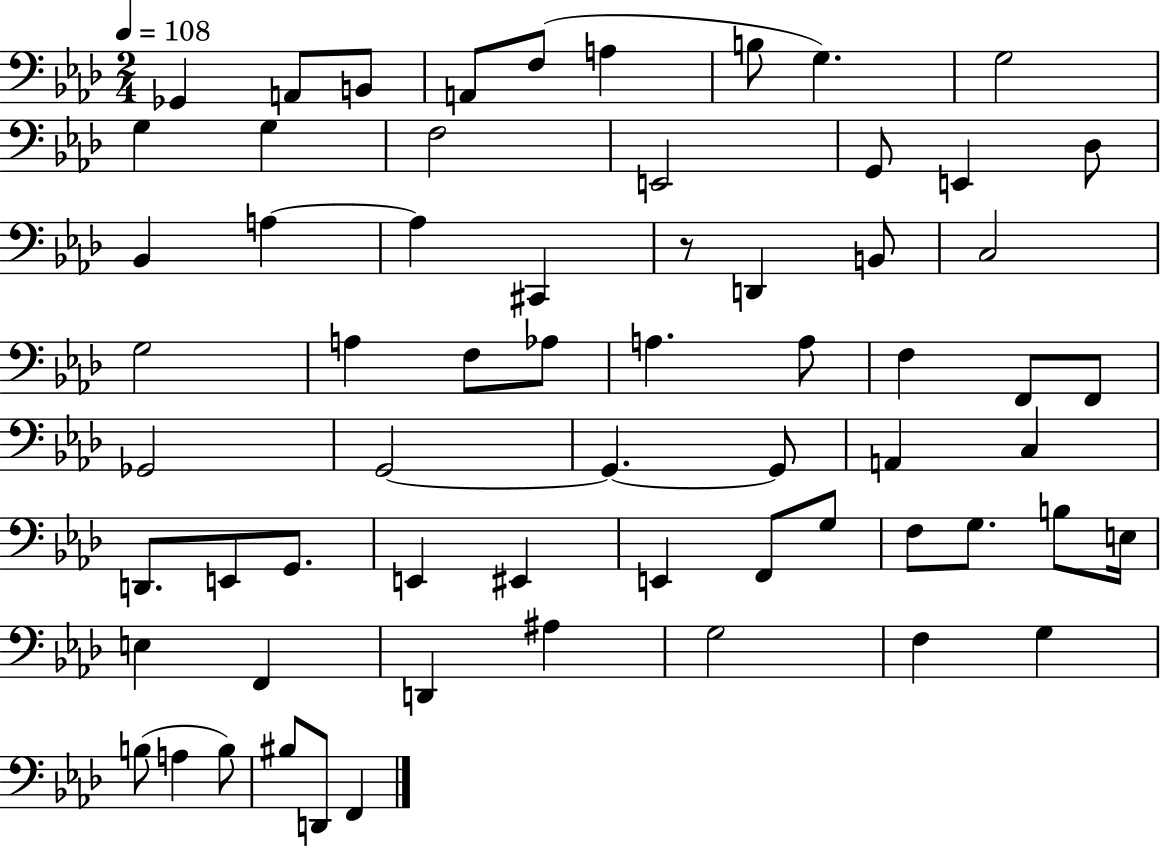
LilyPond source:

{
  \clef bass
  \numericTimeSignature
  \time 2/4
  \key aes \major
  \tempo 4 = 108
  ges,4 a,8 b,8 | a,8 f8( a4 | b8 g4.) | g2 | \break g4 g4 | f2 | e,2 | g,8 e,4 des8 | \break bes,4 a4~ | a4 cis,4 | r8 d,4 b,8 | c2 | \break g2 | a4 f8 aes8 | a4. a8 | f4 f,8 f,8 | \break ges,2 | g,2~ | g,4.~ g,8 | a,4 c4 | \break d,8. e,8 g,8. | e,4 eis,4 | e,4 f,8 g8 | f8 g8. b8 e16 | \break e4 f,4 | d,4 ais4 | g2 | f4 g4 | \break b8( a4 b8) | bis8 d,8 f,4 | \bar "|."
}